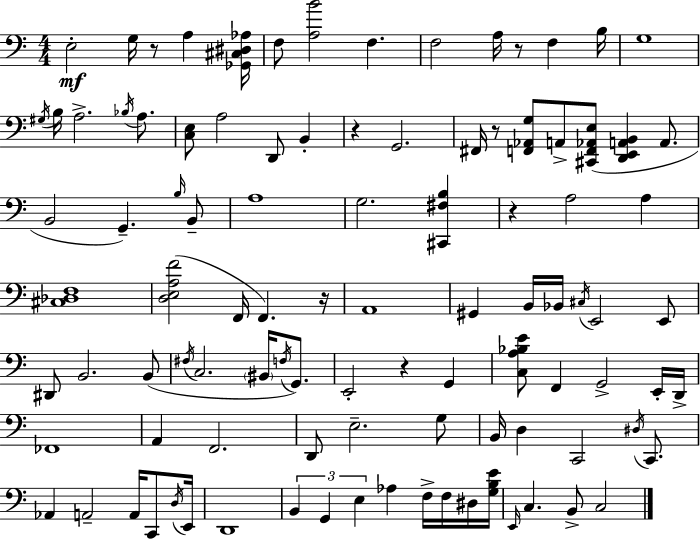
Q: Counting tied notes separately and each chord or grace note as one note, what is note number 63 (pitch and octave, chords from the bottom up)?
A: D2